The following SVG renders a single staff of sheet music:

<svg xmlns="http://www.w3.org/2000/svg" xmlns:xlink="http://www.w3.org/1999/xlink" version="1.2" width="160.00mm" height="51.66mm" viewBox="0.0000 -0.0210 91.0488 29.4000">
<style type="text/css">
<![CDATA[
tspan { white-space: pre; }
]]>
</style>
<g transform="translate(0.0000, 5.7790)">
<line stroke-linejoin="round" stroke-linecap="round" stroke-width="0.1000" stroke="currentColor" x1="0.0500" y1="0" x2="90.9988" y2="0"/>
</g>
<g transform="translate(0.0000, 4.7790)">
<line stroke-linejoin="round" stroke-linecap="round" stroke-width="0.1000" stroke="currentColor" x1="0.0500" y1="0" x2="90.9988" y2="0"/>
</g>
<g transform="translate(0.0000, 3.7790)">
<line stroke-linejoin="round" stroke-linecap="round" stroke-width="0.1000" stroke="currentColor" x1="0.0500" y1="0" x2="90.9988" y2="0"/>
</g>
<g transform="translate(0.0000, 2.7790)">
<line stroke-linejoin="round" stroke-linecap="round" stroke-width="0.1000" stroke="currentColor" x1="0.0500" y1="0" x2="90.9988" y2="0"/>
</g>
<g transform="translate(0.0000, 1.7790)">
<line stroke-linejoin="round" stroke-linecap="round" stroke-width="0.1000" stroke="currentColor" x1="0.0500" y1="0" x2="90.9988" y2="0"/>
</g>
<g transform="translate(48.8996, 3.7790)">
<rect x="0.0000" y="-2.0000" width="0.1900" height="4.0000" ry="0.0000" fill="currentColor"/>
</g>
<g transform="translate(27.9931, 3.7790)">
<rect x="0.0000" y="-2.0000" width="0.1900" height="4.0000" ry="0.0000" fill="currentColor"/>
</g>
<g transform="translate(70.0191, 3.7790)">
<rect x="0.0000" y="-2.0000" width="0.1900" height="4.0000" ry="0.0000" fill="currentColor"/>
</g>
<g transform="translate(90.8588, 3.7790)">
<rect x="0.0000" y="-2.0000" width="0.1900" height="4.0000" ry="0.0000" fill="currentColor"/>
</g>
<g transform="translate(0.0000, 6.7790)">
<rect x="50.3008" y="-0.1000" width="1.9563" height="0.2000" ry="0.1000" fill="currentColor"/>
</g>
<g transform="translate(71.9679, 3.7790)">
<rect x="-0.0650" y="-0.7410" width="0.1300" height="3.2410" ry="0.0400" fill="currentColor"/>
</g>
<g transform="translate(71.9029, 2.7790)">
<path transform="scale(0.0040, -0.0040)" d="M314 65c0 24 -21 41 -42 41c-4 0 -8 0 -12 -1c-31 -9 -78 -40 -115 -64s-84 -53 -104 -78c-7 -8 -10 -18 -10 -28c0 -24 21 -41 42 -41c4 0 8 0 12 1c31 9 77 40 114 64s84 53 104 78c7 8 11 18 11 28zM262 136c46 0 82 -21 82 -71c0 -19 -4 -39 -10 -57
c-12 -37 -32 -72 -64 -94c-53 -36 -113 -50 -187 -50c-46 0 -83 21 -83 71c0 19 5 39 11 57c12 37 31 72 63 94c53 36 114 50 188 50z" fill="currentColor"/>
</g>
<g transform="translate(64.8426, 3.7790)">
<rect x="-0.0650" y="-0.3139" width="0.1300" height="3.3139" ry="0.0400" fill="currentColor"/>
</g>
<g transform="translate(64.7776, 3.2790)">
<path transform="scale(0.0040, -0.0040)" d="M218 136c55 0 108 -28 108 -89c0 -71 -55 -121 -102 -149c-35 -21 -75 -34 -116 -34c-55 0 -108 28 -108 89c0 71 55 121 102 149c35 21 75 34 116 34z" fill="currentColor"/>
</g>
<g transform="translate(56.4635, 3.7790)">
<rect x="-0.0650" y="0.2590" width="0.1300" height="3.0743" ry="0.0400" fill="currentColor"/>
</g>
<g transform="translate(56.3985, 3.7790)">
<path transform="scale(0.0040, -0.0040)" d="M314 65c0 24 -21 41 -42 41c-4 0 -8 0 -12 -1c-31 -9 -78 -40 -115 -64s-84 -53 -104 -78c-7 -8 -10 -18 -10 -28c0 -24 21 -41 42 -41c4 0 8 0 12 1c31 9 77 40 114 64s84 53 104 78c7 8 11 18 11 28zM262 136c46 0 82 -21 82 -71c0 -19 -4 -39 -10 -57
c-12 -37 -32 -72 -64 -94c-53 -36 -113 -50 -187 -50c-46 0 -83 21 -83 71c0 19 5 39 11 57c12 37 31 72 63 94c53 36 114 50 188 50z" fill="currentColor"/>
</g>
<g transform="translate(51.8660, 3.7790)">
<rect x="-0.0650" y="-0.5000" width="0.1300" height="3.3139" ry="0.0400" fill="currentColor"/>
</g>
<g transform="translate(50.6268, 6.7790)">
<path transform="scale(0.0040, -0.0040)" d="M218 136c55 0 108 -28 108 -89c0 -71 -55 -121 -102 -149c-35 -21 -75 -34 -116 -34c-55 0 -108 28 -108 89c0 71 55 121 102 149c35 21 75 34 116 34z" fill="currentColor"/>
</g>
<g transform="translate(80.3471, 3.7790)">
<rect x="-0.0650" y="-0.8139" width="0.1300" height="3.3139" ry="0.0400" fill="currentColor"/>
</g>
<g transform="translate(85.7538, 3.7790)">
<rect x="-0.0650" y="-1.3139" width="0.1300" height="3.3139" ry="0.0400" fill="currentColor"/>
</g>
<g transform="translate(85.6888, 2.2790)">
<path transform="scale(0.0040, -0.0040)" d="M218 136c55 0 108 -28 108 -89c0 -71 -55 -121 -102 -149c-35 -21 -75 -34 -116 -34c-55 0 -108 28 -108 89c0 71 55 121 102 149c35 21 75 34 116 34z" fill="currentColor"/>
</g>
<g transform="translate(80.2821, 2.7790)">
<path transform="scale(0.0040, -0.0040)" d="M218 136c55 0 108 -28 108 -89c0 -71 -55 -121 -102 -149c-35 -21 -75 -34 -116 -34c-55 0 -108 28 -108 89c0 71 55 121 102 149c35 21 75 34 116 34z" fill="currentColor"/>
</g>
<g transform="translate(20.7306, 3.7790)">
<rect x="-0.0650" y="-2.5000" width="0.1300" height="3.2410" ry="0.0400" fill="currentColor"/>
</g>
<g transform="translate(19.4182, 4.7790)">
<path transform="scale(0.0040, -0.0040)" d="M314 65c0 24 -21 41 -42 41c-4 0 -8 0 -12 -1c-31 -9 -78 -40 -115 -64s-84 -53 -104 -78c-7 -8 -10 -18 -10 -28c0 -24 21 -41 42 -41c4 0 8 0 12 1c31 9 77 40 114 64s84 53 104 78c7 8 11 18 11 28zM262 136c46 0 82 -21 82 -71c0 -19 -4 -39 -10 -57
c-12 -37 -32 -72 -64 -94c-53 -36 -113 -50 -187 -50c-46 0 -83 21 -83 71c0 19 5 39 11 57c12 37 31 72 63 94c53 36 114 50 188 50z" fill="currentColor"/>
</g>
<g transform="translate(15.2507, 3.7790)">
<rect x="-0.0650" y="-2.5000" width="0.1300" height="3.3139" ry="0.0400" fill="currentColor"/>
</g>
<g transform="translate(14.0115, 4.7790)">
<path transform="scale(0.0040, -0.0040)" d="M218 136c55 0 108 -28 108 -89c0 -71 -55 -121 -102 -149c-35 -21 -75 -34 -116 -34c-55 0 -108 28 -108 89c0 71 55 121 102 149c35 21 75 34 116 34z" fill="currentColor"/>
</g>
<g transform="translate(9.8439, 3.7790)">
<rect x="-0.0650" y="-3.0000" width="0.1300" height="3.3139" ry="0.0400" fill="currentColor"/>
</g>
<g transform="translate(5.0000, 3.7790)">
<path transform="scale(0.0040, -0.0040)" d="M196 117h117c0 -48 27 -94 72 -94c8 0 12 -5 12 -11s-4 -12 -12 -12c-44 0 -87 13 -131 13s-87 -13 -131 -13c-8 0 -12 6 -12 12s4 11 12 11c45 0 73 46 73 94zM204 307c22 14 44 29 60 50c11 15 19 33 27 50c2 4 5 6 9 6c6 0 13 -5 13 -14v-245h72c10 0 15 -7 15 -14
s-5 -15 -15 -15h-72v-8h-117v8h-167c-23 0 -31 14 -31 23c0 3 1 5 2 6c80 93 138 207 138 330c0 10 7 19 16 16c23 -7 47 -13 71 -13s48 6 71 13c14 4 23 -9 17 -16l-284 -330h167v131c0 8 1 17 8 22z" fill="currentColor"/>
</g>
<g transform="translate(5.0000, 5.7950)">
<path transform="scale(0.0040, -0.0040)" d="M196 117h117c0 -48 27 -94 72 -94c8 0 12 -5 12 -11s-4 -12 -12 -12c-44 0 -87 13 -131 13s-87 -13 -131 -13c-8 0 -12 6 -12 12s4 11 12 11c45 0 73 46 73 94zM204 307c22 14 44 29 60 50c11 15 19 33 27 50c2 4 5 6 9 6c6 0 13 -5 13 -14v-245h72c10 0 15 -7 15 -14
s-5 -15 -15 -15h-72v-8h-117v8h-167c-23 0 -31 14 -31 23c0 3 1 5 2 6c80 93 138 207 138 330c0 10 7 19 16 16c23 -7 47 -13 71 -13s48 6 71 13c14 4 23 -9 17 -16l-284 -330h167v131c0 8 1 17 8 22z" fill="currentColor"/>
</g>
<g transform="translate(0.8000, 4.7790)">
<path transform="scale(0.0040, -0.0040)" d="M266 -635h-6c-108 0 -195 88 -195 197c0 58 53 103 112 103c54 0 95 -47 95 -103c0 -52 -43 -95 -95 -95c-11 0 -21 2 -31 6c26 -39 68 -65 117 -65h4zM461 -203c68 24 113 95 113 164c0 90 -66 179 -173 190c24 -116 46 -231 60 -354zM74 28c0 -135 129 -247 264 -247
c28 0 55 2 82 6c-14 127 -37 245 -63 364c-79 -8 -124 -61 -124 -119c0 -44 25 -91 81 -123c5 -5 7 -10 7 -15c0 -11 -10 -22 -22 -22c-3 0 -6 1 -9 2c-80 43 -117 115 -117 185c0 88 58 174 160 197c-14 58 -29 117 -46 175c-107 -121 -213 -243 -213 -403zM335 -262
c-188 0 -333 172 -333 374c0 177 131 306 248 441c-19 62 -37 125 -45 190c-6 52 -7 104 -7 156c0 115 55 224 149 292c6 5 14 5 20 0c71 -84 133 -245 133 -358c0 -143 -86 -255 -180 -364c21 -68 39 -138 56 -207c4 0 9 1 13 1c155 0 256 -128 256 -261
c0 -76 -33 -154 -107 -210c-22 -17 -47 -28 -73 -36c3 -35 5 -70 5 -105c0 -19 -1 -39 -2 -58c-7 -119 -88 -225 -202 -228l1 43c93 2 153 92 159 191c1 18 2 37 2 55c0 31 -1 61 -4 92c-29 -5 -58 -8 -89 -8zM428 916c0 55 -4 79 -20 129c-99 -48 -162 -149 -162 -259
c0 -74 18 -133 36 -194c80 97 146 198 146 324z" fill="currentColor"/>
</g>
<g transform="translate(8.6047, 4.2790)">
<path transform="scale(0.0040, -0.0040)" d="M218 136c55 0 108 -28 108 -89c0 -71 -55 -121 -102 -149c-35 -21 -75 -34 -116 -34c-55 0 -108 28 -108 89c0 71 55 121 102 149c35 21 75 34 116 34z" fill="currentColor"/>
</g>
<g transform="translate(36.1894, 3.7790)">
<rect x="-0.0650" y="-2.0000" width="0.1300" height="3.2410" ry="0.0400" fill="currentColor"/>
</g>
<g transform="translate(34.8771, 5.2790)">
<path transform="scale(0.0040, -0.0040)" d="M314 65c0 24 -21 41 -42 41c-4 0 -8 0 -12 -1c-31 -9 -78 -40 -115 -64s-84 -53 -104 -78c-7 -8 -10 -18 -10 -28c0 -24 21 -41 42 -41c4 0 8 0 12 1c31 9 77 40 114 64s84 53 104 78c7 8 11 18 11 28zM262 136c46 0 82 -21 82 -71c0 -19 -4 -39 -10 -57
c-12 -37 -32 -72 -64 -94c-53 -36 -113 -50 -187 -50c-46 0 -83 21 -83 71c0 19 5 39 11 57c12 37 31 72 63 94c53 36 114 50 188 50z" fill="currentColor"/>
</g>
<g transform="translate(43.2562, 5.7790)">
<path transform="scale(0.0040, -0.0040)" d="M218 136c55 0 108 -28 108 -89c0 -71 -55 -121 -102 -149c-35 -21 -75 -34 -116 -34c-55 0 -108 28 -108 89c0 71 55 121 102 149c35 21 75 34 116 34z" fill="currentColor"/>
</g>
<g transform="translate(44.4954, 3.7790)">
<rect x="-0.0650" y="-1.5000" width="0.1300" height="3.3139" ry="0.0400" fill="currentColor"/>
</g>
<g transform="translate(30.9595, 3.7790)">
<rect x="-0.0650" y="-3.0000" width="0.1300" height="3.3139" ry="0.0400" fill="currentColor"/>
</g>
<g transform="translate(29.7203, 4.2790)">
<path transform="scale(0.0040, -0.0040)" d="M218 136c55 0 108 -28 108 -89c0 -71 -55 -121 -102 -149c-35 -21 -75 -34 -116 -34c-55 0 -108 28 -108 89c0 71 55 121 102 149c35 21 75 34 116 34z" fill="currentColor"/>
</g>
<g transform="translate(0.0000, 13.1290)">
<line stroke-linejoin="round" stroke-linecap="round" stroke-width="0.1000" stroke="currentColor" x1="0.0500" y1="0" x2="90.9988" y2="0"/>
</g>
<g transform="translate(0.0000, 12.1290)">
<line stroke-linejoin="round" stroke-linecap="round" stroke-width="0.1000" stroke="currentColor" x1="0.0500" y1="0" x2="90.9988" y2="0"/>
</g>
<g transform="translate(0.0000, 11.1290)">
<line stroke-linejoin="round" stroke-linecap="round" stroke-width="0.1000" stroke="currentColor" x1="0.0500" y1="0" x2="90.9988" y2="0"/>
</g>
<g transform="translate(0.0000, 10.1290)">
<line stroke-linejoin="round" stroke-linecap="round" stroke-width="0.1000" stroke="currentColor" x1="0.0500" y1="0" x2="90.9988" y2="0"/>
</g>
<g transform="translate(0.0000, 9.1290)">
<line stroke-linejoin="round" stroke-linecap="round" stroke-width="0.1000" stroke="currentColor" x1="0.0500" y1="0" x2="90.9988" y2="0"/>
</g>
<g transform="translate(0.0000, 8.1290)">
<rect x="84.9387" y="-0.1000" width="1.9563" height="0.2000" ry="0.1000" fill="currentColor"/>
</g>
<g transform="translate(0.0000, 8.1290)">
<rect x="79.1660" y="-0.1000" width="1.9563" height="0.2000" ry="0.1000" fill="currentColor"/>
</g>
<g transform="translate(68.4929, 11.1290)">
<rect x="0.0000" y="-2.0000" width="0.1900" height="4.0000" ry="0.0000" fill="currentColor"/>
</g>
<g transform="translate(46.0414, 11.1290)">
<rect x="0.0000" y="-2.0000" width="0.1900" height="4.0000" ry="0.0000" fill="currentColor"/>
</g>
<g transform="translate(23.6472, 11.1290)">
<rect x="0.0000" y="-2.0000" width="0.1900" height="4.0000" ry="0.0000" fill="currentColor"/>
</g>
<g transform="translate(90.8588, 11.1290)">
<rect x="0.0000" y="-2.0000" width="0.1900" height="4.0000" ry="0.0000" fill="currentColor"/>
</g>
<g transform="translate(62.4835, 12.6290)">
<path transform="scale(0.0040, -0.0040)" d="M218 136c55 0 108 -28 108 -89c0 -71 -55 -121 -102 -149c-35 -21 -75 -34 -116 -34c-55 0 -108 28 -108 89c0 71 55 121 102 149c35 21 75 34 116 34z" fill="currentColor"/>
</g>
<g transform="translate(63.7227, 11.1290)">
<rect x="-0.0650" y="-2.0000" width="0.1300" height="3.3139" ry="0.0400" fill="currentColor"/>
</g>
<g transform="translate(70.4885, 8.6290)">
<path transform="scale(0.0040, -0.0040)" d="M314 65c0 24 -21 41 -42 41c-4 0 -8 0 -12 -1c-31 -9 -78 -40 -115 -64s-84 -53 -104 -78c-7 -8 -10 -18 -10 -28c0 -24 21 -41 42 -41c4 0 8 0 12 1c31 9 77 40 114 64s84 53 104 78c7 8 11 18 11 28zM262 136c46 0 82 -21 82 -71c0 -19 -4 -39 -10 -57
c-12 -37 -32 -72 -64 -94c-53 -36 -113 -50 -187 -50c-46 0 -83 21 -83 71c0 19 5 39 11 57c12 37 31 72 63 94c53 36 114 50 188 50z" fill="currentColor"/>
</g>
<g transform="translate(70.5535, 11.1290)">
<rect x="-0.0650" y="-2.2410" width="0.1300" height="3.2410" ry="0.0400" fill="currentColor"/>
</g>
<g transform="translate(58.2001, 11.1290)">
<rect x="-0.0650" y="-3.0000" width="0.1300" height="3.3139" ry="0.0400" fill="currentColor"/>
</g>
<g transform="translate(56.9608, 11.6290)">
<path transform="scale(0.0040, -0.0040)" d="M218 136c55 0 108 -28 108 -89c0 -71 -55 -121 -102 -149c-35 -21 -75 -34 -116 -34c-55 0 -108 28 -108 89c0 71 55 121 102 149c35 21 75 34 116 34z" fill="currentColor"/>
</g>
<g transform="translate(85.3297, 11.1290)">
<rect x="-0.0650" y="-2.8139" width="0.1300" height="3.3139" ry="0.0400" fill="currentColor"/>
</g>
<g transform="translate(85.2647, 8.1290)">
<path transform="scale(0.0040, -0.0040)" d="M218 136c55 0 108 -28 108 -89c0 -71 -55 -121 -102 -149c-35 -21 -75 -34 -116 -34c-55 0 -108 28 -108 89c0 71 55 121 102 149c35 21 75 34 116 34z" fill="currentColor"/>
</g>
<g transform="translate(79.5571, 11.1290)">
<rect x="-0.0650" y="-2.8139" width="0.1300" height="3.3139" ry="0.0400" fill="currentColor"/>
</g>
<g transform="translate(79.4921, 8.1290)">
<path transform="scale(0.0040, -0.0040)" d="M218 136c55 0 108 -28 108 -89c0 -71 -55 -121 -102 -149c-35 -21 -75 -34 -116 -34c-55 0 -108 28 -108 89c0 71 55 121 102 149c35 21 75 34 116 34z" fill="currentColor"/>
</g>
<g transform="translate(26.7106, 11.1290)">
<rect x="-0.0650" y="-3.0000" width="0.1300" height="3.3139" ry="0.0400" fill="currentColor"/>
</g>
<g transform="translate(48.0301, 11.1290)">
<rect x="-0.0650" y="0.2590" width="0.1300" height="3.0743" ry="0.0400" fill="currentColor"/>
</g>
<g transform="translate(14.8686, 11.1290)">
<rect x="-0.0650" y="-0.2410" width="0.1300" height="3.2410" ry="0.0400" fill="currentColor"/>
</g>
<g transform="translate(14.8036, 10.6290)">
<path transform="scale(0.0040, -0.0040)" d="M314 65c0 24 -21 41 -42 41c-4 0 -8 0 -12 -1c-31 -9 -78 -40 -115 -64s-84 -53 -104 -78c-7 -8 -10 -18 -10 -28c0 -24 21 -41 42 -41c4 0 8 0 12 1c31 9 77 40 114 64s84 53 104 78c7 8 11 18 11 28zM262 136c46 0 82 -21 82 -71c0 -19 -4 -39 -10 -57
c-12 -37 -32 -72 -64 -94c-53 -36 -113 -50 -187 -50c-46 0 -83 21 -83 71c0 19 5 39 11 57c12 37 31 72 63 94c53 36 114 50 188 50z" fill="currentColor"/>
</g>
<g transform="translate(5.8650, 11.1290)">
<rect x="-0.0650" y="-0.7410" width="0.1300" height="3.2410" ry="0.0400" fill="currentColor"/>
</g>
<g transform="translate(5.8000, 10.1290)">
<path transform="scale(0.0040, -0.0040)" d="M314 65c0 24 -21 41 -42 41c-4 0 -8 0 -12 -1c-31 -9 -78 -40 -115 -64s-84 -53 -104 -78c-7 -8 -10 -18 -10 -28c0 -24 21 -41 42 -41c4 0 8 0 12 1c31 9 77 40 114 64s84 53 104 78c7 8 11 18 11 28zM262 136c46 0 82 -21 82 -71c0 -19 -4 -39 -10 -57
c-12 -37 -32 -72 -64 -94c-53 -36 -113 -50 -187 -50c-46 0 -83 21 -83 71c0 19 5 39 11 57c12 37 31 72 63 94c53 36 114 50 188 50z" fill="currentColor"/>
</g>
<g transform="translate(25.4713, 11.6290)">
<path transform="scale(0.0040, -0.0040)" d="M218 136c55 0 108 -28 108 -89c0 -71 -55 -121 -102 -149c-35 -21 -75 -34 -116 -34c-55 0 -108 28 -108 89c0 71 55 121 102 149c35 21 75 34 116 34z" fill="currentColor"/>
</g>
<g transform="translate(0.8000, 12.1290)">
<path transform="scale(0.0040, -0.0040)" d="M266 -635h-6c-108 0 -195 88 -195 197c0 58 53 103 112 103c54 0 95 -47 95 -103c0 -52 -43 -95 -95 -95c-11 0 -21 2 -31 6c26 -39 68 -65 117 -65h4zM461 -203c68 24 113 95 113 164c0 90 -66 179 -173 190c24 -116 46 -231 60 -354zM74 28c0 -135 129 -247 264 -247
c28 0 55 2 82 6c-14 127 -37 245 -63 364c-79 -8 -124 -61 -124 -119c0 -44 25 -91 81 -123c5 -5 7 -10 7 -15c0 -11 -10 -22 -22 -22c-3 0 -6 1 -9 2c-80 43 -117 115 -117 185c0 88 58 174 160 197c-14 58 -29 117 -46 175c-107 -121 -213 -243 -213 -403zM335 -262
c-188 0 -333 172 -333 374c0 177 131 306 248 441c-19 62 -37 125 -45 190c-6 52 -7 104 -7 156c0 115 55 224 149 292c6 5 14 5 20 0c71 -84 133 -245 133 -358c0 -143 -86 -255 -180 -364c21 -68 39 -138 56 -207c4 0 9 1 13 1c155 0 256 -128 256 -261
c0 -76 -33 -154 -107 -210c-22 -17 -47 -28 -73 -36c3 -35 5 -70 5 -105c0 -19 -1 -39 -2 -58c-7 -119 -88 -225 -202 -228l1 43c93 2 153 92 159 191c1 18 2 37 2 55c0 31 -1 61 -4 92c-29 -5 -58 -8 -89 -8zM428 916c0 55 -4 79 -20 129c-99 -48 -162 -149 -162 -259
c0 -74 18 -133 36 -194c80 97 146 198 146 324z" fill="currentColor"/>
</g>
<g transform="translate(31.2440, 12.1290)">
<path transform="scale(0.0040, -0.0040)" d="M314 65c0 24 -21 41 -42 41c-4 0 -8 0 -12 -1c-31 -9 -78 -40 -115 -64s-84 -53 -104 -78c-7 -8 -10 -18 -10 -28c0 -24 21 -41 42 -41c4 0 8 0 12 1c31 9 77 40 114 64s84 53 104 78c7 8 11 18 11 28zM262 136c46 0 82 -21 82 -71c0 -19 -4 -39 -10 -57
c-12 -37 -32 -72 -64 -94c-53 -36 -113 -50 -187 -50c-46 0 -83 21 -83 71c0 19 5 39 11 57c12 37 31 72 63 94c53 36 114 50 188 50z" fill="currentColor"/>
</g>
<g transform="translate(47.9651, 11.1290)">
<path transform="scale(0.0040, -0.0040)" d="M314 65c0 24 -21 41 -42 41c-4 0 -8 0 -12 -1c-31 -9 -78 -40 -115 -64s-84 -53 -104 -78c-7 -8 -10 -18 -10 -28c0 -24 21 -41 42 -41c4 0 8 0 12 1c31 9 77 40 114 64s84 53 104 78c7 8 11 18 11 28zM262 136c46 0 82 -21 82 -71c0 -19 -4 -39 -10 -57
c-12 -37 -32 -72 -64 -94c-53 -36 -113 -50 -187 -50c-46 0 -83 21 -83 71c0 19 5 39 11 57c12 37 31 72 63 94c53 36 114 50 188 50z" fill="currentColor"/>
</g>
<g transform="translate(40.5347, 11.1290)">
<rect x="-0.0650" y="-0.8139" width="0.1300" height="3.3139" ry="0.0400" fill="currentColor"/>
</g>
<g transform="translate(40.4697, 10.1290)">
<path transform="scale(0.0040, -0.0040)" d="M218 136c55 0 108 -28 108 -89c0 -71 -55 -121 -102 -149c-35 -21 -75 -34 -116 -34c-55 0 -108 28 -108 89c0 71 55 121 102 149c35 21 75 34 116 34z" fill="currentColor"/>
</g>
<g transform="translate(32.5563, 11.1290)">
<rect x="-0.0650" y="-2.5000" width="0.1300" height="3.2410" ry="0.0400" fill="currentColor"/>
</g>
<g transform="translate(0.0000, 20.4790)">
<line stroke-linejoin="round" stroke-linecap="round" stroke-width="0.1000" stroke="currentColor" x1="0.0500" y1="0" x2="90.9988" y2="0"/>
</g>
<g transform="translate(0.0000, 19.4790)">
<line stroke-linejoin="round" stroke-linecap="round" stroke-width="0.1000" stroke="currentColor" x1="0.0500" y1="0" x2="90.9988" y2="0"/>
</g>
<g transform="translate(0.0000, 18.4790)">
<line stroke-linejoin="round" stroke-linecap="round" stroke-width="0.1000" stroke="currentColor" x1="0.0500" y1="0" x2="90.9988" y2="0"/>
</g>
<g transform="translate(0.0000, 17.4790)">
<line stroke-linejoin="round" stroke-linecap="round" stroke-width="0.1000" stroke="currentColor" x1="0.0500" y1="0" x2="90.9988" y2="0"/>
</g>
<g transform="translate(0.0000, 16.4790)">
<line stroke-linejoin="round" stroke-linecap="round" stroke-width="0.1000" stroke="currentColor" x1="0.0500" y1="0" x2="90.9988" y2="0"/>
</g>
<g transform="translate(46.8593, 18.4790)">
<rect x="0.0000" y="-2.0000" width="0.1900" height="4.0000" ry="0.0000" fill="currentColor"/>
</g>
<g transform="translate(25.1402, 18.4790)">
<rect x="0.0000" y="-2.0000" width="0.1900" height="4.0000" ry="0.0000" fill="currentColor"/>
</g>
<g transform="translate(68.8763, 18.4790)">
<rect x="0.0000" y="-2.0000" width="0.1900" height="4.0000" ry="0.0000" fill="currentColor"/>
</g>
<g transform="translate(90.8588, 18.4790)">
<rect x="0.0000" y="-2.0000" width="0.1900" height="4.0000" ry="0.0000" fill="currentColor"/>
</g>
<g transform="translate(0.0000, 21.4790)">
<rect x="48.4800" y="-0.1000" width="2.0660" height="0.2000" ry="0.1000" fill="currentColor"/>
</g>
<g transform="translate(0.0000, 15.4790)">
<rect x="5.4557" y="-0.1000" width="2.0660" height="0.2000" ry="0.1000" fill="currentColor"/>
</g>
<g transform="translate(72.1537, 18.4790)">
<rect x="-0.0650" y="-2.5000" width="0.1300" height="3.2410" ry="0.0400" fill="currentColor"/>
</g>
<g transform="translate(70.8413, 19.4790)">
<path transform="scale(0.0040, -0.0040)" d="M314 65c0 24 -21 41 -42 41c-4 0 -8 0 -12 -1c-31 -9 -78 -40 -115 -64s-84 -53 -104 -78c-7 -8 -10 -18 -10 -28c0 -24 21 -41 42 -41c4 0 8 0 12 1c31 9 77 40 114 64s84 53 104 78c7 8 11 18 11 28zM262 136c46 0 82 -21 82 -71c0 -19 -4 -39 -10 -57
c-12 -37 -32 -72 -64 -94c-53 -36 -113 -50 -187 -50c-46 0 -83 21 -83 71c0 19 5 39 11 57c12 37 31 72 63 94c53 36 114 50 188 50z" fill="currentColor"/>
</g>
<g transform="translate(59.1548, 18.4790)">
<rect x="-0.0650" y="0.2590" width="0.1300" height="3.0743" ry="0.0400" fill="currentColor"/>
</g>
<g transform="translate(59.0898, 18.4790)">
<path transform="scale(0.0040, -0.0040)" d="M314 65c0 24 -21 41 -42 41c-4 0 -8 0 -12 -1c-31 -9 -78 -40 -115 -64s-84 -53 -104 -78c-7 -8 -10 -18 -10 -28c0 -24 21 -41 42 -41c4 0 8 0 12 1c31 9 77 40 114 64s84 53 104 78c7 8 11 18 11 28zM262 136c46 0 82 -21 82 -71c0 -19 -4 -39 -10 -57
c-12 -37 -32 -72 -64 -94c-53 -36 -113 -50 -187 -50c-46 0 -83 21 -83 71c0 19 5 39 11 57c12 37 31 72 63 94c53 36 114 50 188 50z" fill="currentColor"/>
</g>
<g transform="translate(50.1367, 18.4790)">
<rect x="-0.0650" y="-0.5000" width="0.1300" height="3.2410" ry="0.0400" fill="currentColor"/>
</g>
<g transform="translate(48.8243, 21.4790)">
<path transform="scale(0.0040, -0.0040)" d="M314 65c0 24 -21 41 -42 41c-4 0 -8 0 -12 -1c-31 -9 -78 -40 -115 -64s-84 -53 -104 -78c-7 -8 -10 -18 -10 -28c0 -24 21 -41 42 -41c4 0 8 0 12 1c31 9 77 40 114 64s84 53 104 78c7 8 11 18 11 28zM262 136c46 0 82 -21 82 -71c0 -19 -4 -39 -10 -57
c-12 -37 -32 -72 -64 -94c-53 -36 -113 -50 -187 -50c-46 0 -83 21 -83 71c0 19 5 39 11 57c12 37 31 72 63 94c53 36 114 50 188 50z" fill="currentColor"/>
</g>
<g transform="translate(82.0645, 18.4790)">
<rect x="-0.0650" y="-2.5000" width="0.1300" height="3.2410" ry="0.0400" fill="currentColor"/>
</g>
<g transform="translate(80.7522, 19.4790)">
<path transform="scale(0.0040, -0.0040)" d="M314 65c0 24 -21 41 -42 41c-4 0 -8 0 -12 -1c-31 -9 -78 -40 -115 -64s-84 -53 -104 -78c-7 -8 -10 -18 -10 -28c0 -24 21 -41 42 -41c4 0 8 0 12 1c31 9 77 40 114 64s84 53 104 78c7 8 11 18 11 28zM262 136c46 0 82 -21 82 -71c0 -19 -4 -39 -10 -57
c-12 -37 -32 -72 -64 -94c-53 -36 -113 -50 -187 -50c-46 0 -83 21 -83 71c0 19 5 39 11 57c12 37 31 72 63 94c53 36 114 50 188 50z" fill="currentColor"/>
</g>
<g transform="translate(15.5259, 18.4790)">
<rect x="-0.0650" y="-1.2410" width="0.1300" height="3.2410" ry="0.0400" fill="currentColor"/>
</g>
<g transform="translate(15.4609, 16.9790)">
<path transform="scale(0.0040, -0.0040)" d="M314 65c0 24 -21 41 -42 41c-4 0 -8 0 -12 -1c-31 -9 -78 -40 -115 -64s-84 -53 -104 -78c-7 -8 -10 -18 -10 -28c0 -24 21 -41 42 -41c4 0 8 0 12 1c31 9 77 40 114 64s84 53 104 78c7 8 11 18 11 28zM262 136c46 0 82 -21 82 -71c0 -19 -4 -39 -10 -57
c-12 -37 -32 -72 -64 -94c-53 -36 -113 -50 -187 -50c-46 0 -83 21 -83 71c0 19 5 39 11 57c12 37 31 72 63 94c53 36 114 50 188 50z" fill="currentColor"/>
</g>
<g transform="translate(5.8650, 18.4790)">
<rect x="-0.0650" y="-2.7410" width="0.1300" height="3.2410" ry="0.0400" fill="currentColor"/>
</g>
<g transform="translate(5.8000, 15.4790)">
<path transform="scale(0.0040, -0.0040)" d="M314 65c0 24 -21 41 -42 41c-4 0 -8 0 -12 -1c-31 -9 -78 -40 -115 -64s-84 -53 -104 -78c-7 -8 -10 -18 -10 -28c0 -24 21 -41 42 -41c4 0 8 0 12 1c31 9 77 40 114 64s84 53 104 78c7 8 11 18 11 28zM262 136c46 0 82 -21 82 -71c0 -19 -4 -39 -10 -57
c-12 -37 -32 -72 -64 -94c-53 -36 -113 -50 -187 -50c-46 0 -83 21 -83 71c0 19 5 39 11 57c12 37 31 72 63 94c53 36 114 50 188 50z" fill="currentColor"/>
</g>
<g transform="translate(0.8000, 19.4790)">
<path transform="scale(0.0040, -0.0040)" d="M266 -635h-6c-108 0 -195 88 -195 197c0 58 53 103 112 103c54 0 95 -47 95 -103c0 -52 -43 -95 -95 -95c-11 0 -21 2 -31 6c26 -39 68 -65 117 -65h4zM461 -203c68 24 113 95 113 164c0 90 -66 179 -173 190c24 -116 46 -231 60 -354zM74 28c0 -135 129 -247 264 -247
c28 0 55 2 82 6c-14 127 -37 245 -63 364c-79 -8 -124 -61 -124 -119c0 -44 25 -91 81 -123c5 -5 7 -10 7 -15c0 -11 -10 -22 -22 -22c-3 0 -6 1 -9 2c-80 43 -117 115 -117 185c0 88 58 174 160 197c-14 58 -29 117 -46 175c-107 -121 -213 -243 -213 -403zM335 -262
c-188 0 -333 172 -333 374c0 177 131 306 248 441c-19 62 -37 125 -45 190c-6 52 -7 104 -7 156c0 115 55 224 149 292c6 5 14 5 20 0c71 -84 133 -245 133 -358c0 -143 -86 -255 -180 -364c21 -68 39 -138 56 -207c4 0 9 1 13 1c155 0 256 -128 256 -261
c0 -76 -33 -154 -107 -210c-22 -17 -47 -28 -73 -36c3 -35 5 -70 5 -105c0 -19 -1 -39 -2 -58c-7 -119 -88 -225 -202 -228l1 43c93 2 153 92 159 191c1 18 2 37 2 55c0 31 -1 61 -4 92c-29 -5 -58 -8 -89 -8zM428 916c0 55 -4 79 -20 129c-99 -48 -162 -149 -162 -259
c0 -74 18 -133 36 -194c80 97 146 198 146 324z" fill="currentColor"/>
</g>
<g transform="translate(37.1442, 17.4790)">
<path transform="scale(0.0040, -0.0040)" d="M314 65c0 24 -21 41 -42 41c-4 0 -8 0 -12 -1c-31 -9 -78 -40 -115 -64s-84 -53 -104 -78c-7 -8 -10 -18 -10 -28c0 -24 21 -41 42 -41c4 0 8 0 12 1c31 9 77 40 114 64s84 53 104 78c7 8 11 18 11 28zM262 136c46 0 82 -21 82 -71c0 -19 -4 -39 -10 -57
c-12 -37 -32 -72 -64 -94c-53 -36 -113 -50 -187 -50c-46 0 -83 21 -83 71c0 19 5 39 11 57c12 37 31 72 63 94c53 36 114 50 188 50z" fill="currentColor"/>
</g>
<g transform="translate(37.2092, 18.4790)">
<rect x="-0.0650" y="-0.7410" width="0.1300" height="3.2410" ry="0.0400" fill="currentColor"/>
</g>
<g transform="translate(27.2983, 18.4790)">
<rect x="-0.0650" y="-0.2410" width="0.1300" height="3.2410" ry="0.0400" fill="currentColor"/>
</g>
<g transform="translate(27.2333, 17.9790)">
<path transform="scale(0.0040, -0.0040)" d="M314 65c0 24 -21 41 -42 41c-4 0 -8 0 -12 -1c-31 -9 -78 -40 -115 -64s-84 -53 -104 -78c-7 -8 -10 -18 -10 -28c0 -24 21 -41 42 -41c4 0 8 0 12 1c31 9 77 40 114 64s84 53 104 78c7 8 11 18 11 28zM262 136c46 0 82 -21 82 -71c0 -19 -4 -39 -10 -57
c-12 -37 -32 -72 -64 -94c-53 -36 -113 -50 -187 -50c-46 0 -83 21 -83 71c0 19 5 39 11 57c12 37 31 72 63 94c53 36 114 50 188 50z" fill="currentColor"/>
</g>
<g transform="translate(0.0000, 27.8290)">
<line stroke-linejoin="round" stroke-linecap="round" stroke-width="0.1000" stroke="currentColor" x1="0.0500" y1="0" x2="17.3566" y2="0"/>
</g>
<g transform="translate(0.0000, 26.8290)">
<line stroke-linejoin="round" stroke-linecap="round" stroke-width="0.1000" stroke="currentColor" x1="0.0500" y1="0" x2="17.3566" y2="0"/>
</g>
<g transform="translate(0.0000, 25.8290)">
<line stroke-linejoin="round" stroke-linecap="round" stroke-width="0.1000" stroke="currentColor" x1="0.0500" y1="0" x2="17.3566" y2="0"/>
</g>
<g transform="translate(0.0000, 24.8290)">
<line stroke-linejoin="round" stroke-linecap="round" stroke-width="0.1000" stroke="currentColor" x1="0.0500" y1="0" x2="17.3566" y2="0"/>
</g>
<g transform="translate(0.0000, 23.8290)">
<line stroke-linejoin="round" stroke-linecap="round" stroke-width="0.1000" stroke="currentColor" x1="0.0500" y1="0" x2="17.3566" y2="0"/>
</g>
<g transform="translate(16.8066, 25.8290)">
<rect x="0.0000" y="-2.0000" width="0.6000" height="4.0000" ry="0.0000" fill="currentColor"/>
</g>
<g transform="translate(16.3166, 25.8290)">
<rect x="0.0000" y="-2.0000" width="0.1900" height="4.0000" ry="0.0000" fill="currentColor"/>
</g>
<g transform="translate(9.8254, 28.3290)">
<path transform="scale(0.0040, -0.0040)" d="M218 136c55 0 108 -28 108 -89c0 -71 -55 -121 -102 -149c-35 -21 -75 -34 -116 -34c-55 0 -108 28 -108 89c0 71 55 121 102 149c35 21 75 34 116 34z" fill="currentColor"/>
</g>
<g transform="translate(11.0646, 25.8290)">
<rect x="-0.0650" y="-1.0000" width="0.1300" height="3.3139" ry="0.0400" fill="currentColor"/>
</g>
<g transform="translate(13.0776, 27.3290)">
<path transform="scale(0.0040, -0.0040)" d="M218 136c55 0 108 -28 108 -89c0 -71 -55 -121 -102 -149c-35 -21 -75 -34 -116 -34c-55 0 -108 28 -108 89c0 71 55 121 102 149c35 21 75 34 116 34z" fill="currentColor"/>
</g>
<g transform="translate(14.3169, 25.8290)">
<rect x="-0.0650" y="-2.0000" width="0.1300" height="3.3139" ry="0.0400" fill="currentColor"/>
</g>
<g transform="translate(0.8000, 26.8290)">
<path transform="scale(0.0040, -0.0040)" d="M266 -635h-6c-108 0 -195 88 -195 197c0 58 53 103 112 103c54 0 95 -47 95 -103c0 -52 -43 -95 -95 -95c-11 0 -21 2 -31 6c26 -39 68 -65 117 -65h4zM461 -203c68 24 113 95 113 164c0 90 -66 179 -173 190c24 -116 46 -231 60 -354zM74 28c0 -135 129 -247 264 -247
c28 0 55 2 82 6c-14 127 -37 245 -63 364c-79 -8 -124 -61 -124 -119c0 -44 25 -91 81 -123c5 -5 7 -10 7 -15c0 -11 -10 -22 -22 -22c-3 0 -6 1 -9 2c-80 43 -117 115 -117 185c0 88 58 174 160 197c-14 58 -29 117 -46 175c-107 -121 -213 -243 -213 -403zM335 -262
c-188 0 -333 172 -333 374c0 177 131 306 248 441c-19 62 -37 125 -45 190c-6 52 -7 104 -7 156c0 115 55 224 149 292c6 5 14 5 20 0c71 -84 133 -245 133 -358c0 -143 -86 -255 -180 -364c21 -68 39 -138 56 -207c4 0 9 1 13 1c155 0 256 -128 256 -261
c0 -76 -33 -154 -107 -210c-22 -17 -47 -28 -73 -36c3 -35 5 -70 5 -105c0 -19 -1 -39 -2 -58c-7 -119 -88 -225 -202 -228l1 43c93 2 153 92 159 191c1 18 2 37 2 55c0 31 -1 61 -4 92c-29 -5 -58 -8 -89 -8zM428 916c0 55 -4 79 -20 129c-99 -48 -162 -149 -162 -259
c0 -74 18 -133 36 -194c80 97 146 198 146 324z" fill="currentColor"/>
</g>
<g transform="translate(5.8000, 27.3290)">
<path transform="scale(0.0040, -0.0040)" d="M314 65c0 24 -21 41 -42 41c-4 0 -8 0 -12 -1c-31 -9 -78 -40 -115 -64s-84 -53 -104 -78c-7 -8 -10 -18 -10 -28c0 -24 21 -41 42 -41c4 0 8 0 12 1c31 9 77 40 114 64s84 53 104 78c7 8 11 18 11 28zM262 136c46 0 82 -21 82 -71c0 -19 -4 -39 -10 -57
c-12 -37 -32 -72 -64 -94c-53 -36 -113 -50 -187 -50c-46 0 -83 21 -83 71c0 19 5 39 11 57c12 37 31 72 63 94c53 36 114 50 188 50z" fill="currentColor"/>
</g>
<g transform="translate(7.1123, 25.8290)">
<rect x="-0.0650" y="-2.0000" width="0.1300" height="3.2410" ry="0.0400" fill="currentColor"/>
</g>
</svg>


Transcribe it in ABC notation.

X:1
T:
M:4/4
L:1/8
K:C
A2 G2 G4 | A2 F4 E2 | C2 B4 c2 | d4 d2 e2 |
d4 c4 | A2 G4 d2 | B4 A2 F2 | g4 a2 a2 |
a4 e4 | c4 d4 | C4 B4 | G4 G4 |
F4 D2 F2 |]